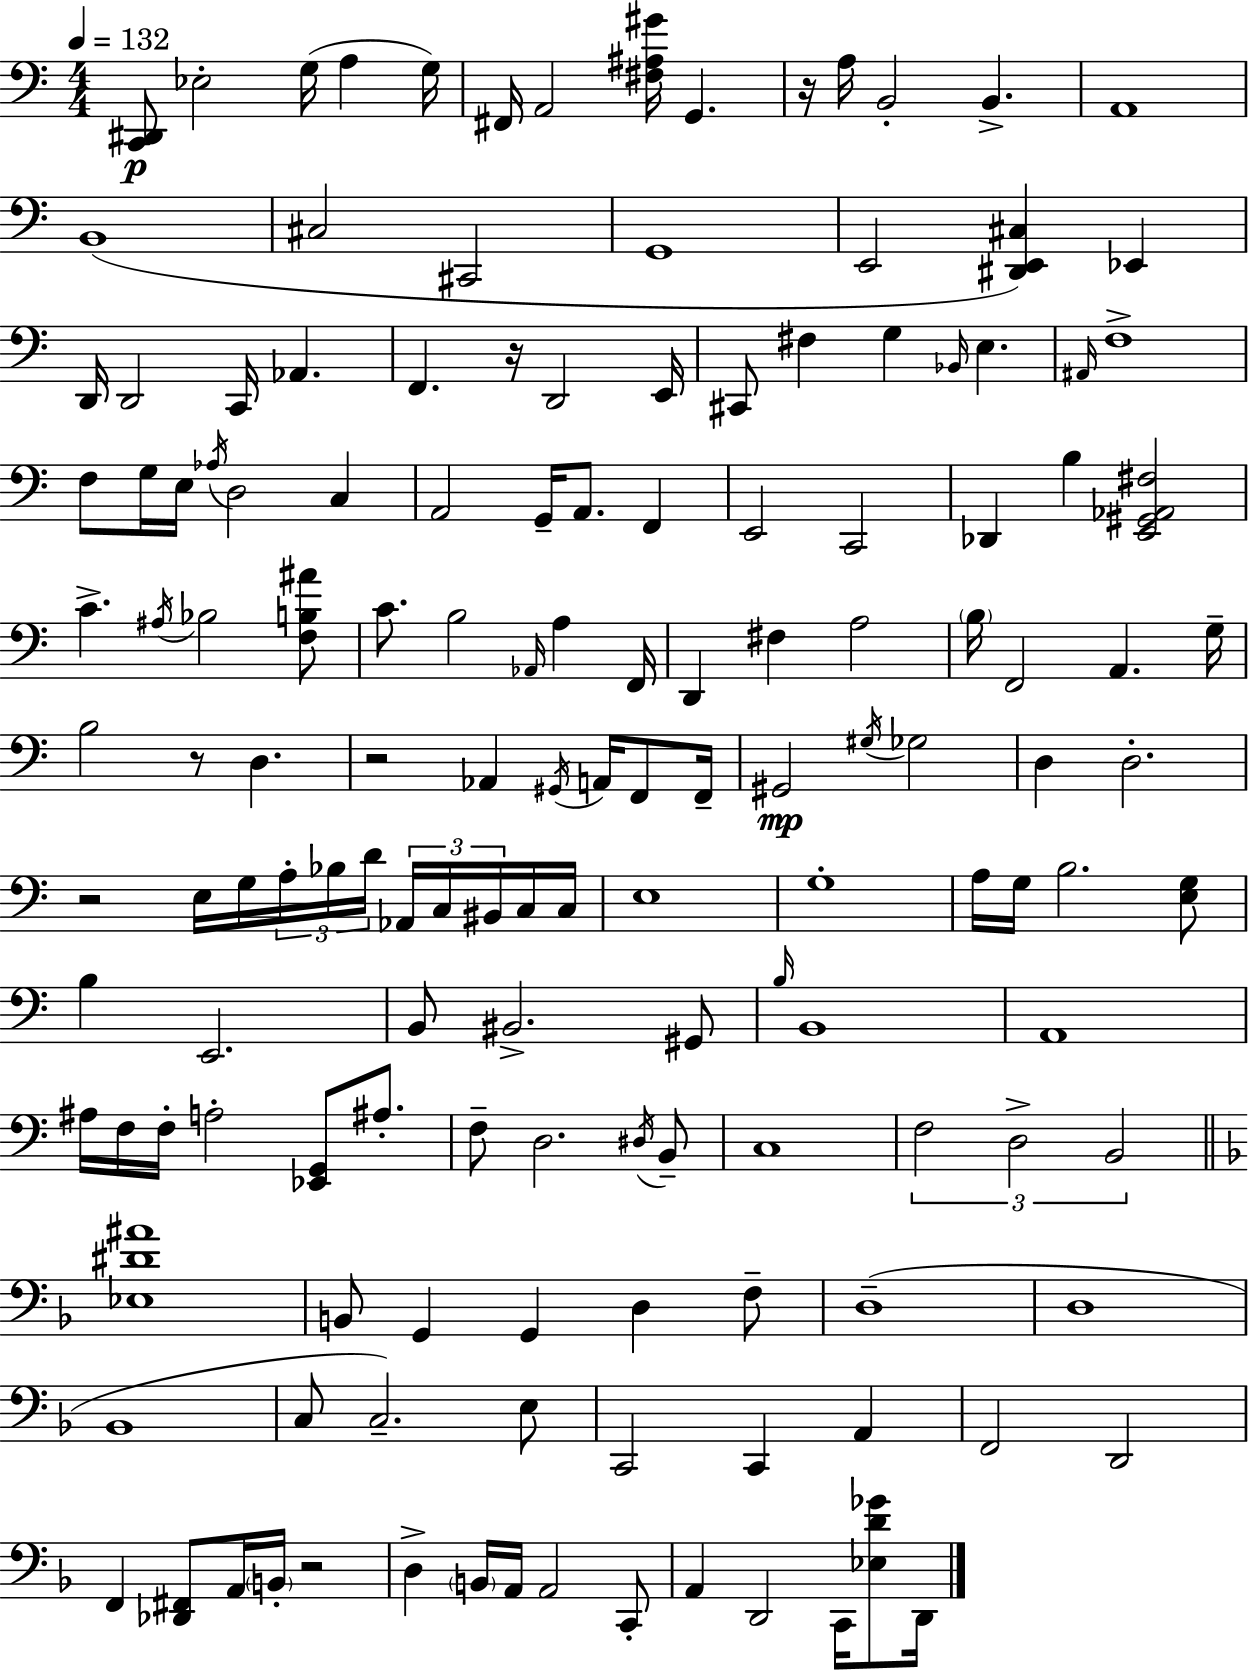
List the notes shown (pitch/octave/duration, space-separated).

[C2,D#2]/e Eb3/h G3/s A3/q G3/s F#2/s A2/h [F#3,A#3,G#4]/s G2/q. R/s A3/s B2/h B2/q. A2/w B2/w C#3/h C#2/h G2/w E2/h [D#2,E2,C#3]/q Eb2/q D2/s D2/h C2/s Ab2/q. F2/q. R/s D2/h E2/s C#2/e F#3/q G3/q {Bb2/s} E3/q. {A#2/s} F3/w F3/e G3/s E3/s {Ab3/s} D3/h C3/q A2/h G2/s A2/e. F2/q E2/h C2/h Db2/q B3/q [E2,G#2,Ab2,F#3]/h C4/q. {A#3/s} Bb3/h [F3,B3,A#4]/e C4/e. B3/h {Ab2/s} A3/q F2/s D2/q F#3/q A3/h B3/s F2/h A2/q. G3/s B3/h R/e D3/q. R/h Ab2/q {G#2/s} A2/s F2/e F2/s G#2/h {G#3/s} Gb3/h D3/q D3/h. R/h E3/s G3/s 3(A3/s Bb3/s D4/s) 3(Ab2/s C3/s B#2/s) C3/s C3/s E3/w G3/w A3/s G3/s B3/h. [E3,G3]/e B3/q E2/h. B2/e B#2/h. G#2/e {B3/s} B2/w A2/w A#3/s F3/s F3/s A3/h [Eb2,G2]/e A#3/e. F3/e D3/h. {D#3/s} B2/e C3/w 3(F3/h D3/h B2/h) [Eb3,D#4,A#4]/w B2/e G2/q G2/q D3/q F3/e D3/w D3/w Bb2/w C3/e C3/h. E3/e C2/h C2/q A2/q F2/h D2/h F2/q [Db2,F#2]/e A2/s B2/s R/h D3/q B2/s A2/s A2/h C2/e A2/q D2/h C2/s [Eb3,D4,Gb4]/e D2/s